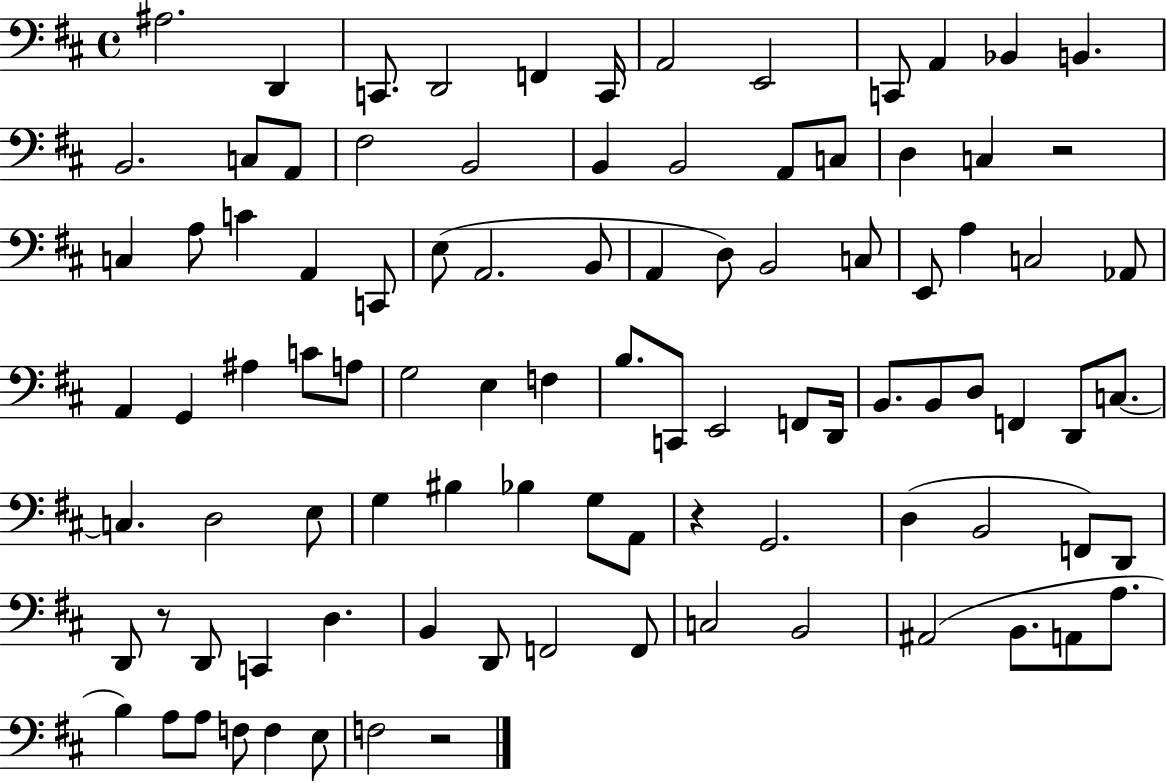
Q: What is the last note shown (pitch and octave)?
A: F3